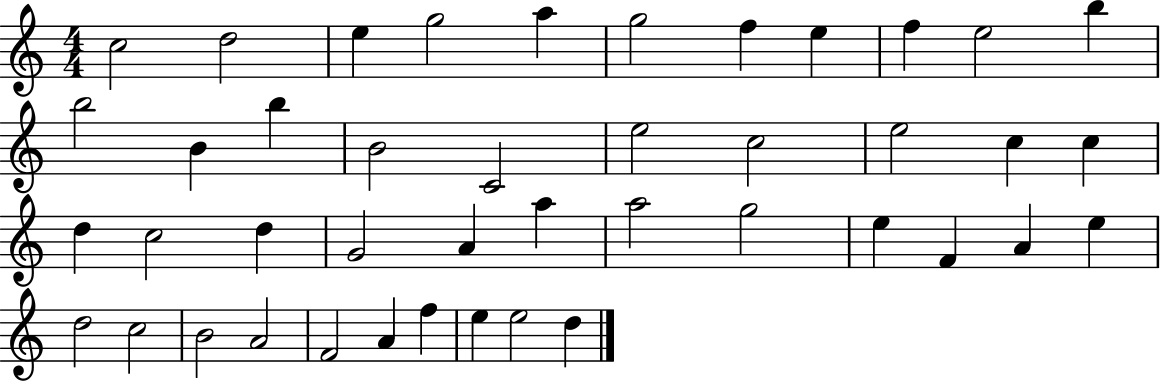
C5/h D5/h E5/q G5/h A5/q G5/h F5/q E5/q F5/q E5/h B5/q B5/h B4/q B5/q B4/h C4/h E5/h C5/h E5/h C5/q C5/q D5/q C5/h D5/q G4/h A4/q A5/q A5/h G5/h E5/q F4/q A4/q E5/q D5/h C5/h B4/h A4/h F4/h A4/q F5/q E5/q E5/h D5/q